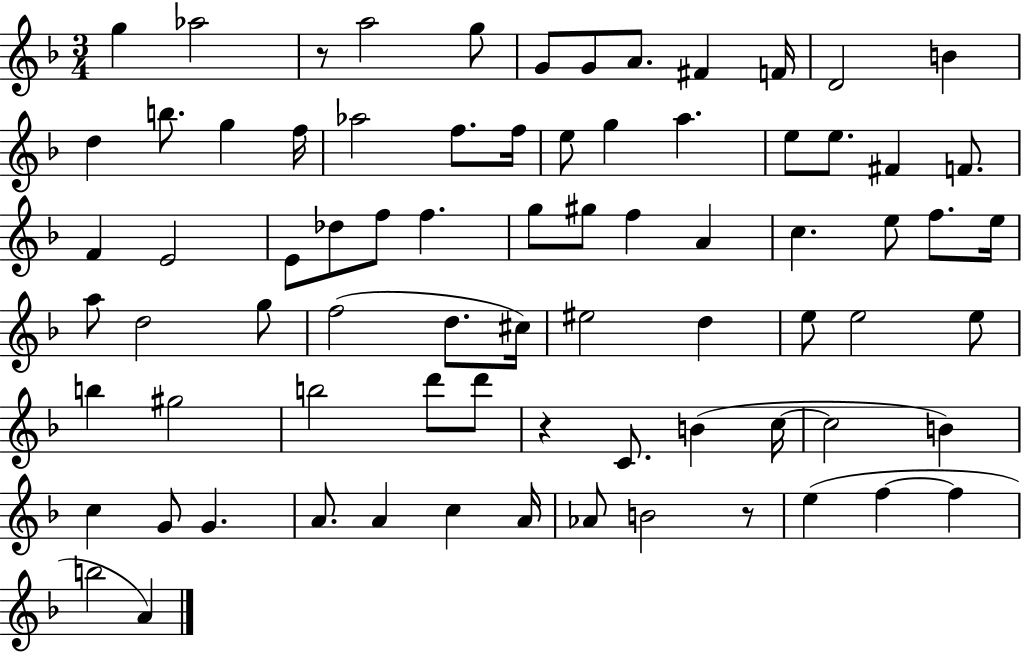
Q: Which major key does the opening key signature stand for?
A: F major